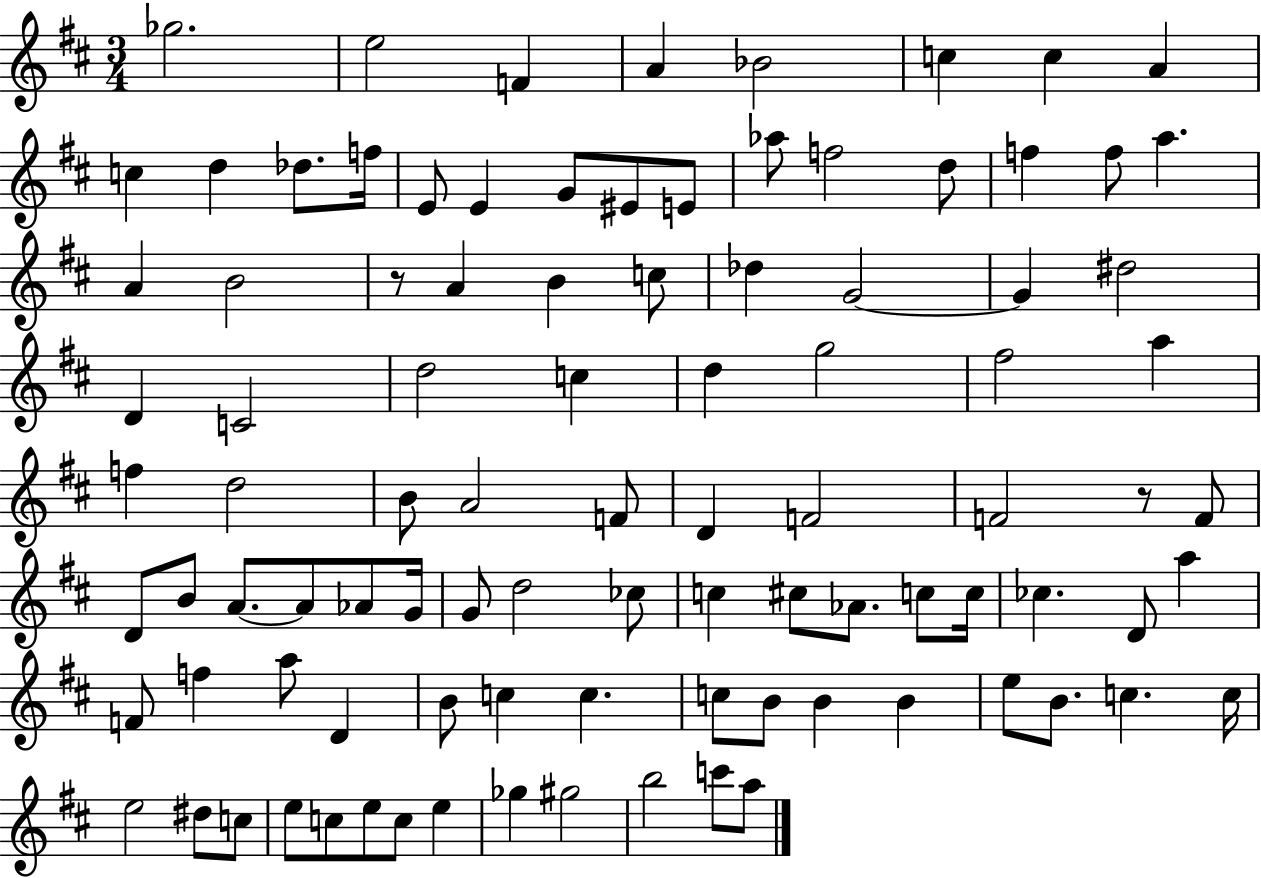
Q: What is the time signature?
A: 3/4